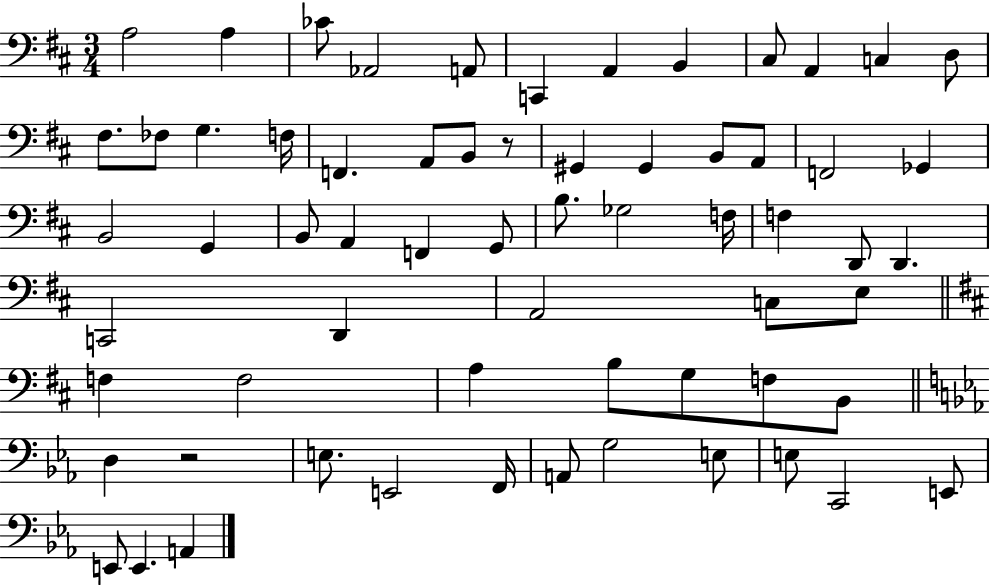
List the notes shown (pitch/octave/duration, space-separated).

A3/h A3/q Cb4/e Ab2/h A2/e C2/q A2/q B2/q C#3/e A2/q C3/q D3/e F#3/e. Fb3/e G3/q. F3/s F2/q. A2/e B2/e R/e G#2/q G#2/q B2/e A2/e F2/h Gb2/q B2/h G2/q B2/e A2/q F2/q G2/e B3/e. Gb3/h F3/s F3/q D2/e D2/q. C2/h D2/q A2/h C3/e E3/e F3/q F3/h A3/q B3/e G3/e F3/e B2/e D3/q R/h E3/e. E2/h F2/s A2/e G3/h E3/e E3/e C2/h E2/e E2/e E2/q. A2/q